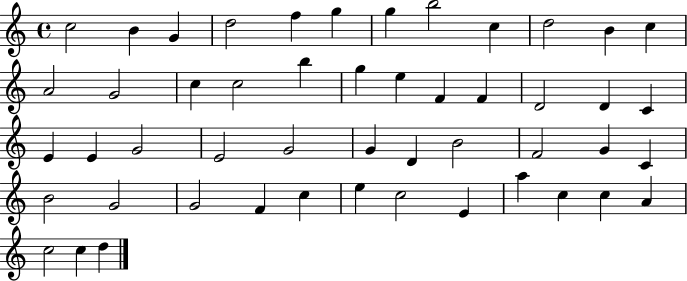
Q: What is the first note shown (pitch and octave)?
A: C5